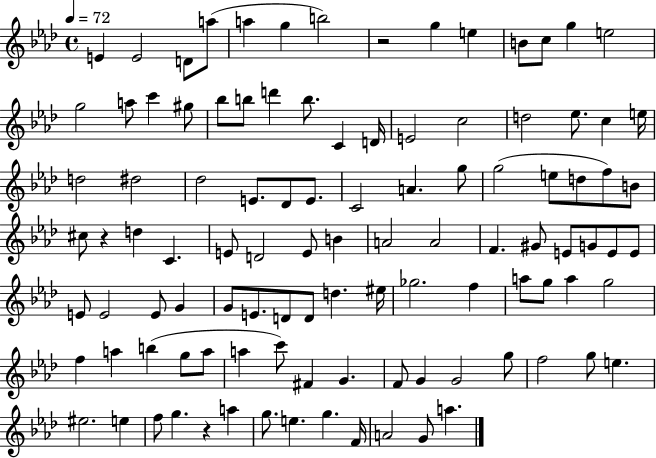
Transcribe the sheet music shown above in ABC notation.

X:1
T:
M:C
L:1/8
Q:1/4=72
K:Ab
=E2 =E4 =D (=a | =a2 g2 =b4) | z4 g2 =e2 | =B c g2 =e4 |
g4 =a c'2 ^g | b =b =d'2 =b3/2 C2 =D/2 | =E4 c4 | =d4 e3/2 c2 =e/2 |
=d4 ^d4 | d4 =E3/2 D =E3/2 | C4 =A3 g | (g4 =e =d f) =B |
^c z2 =d2 =C3 | =E =D4 =E =B2 | =A4 =A4 | F3 ^G =E =G =E =E |
=E =E4 =E G2 | G =E3/2 =D =D =d3 ^e/2 | _g6 f2 | =a g =a2 g4 |
f2 =a2 (=b2 g =a | =a2 c') ^F2 G3 | F G2 G4 g | f4 g =e3 |
^e6 =e2 | f g3 z2 =a2 | g3/2 =e3 g3 F/2 | =A4 G =a3 |]